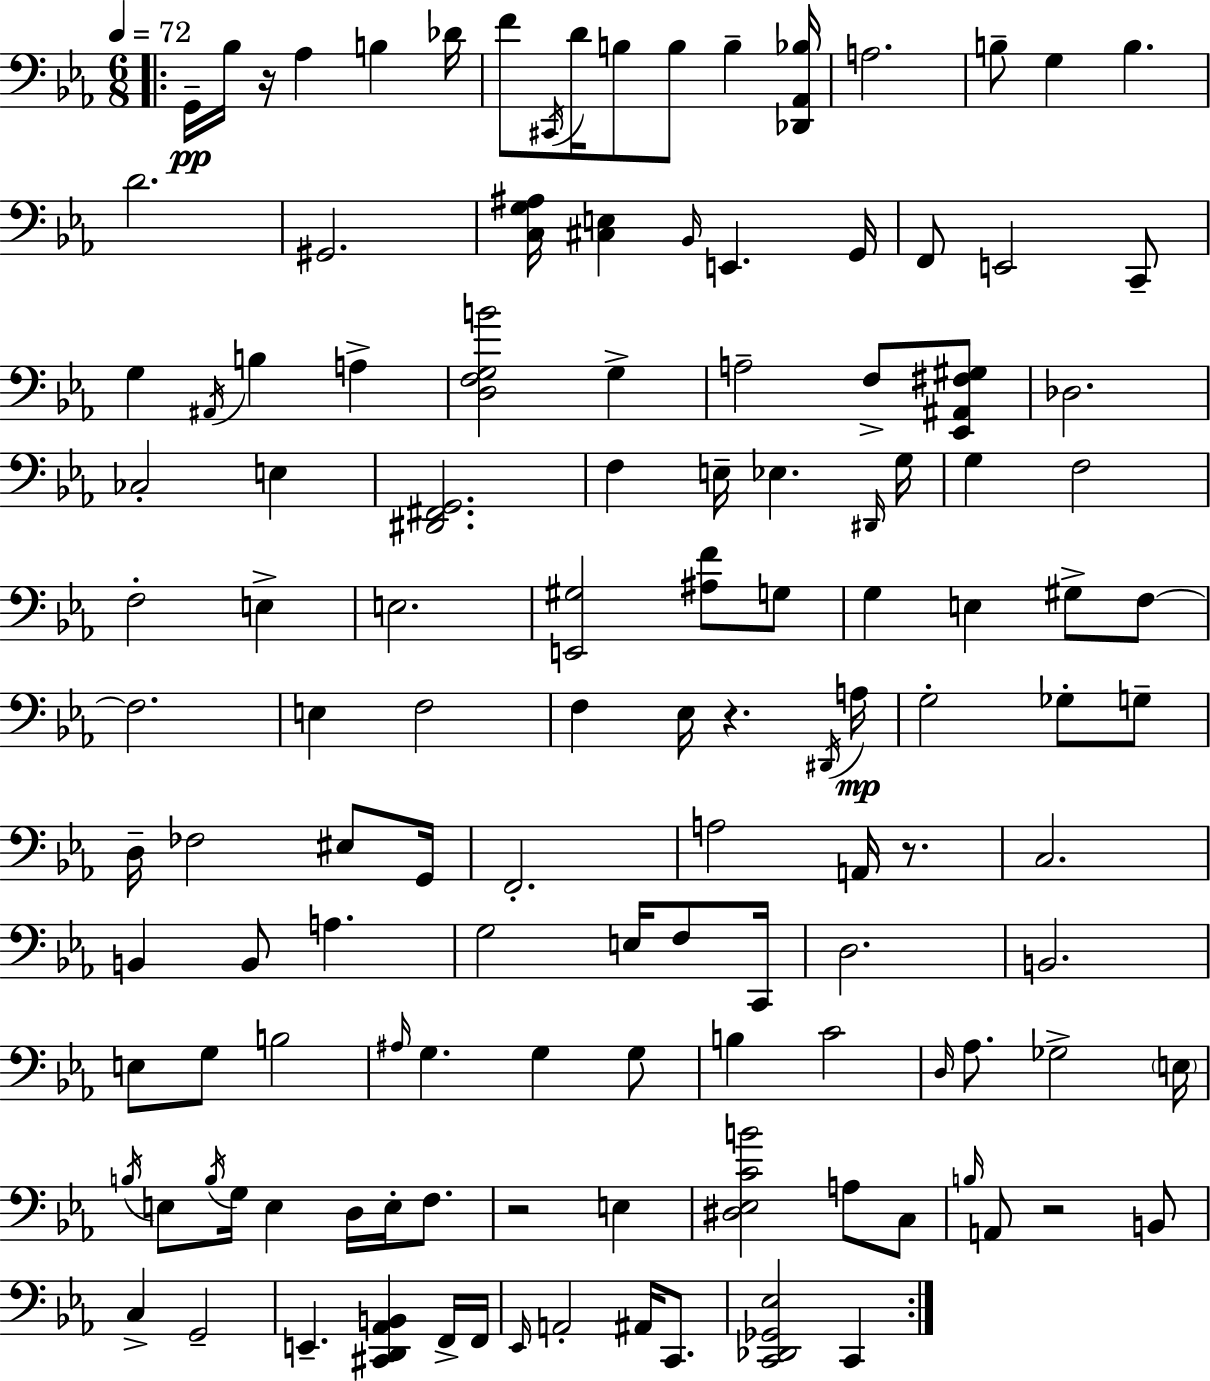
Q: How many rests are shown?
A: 5